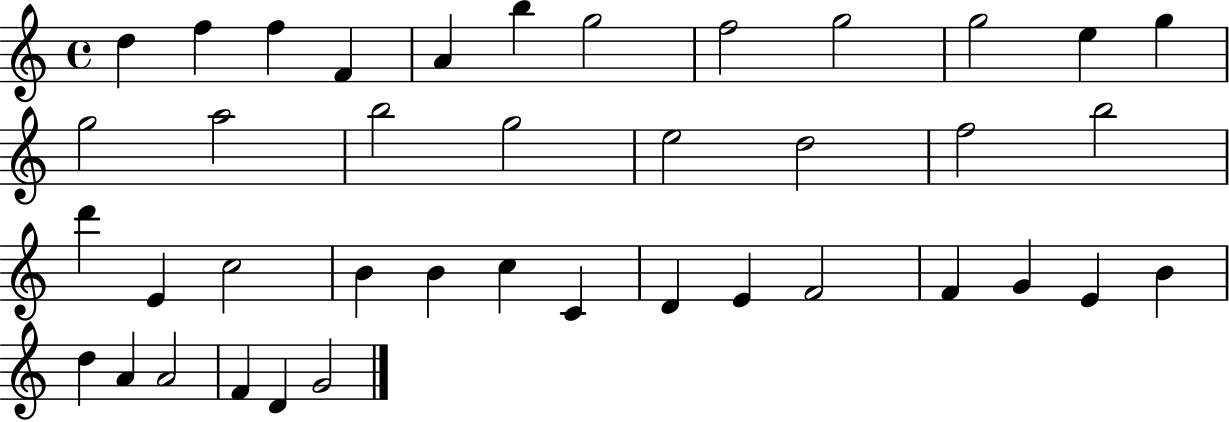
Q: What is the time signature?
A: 4/4